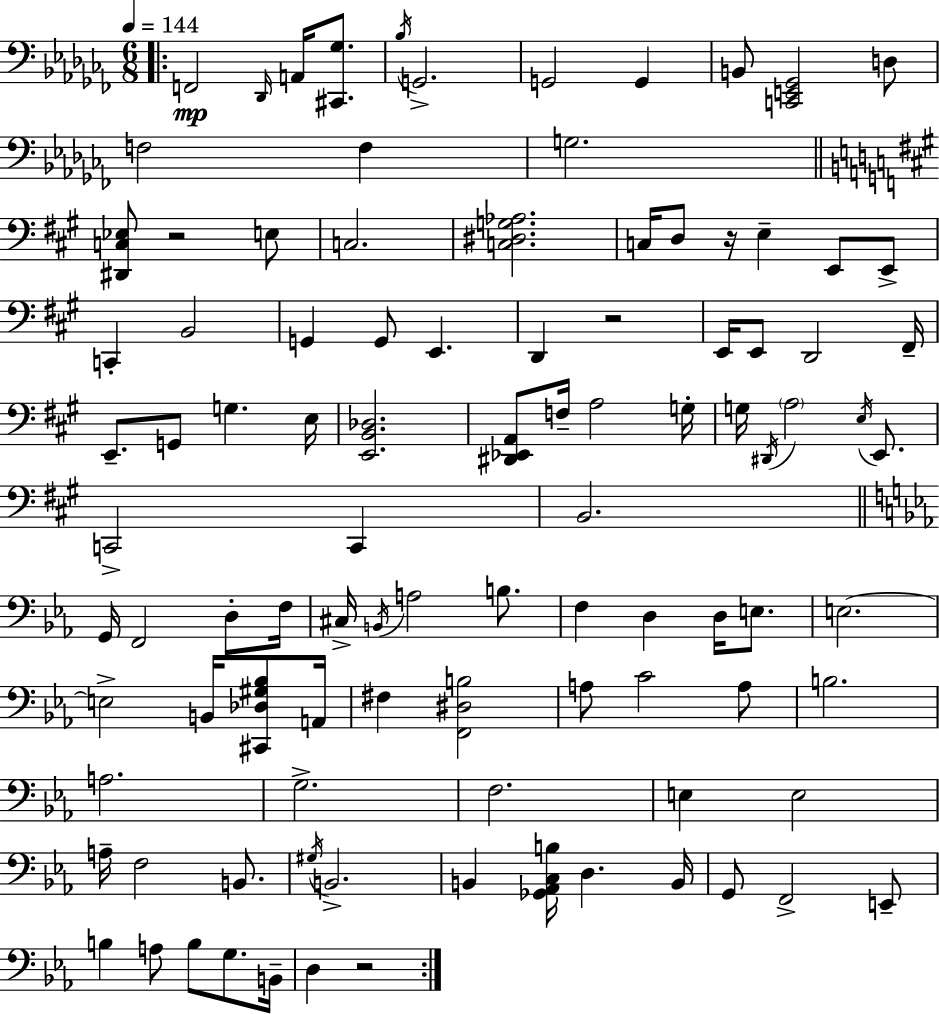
F2/h {Db2/s} A2/s [C#2,Gb3]/e. {Bb3/s} G2/h. G2/h G2/q B2/e [C2,E2,Gb2]/h D3/e F3/h F3/q G3/h. [D#2,C3,Eb3]/e R/h E3/e C3/h. [C3,D#3,G3,Ab3]/h. C3/s D3/e R/s E3/q E2/e E2/e C2/q B2/h G2/q G2/e E2/q. D2/q R/h E2/s E2/e D2/h F#2/s E2/e. G2/e G3/q. E3/s [E2,B2,Db3]/h. [D#2,Eb2,A2]/e F3/s A3/h G3/s G3/s {D#2/s} A3/h {E3/s} E2/e. C2/h C2/q B2/h. G2/s F2/h D3/e F3/s C#3/s {B2/s} A3/h B3/e. F3/q D3/q D3/s E3/e. E3/h. E3/h B2/s [C#2,Db3,G#3,Bb3]/e A2/s F#3/q [F2,D#3,B3]/h A3/e C4/h A3/e B3/h. A3/h. G3/h. F3/h. E3/q E3/h A3/s F3/h B2/e. {G#3/s} B2/h. B2/q [Gb2,Ab2,C3,B3]/s D3/q. B2/s G2/e F2/h E2/e B3/q A3/e B3/e G3/e. B2/s D3/q R/h